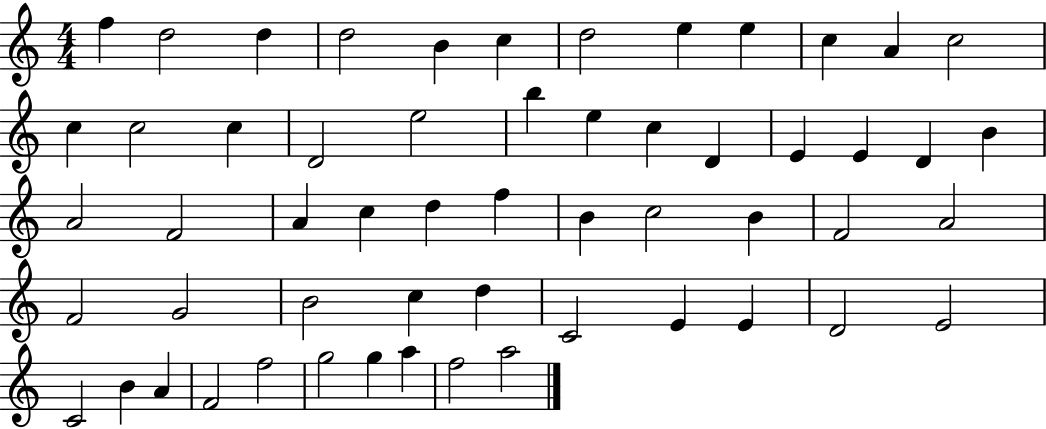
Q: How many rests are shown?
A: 0